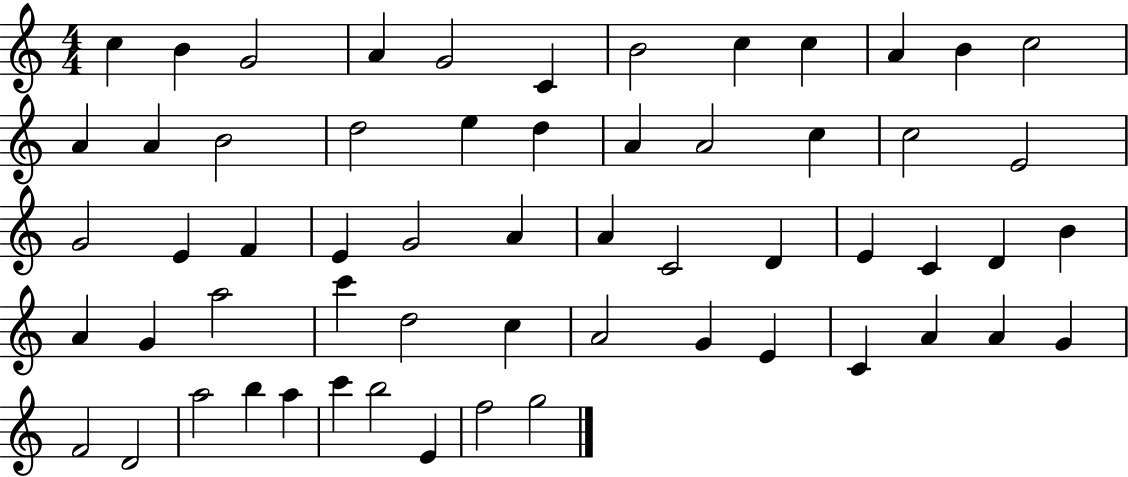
C5/q B4/q G4/h A4/q G4/h C4/q B4/h C5/q C5/q A4/q B4/q C5/h A4/q A4/q B4/h D5/h E5/q D5/q A4/q A4/h C5/q C5/h E4/h G4/h E4/q F4/q E4/q G4/h A4/q A4/q C4/h D4/q E4/q C4/q D4/q B4/q A4/q G4/q A5/h C6/q D5/h C5/q A4/h G4/q E4/q C4/q A4/q A4/q G4/q F4/h D4/h A5/h B5/q A5/q C6/q B5/h E4/q F5/h G5/h